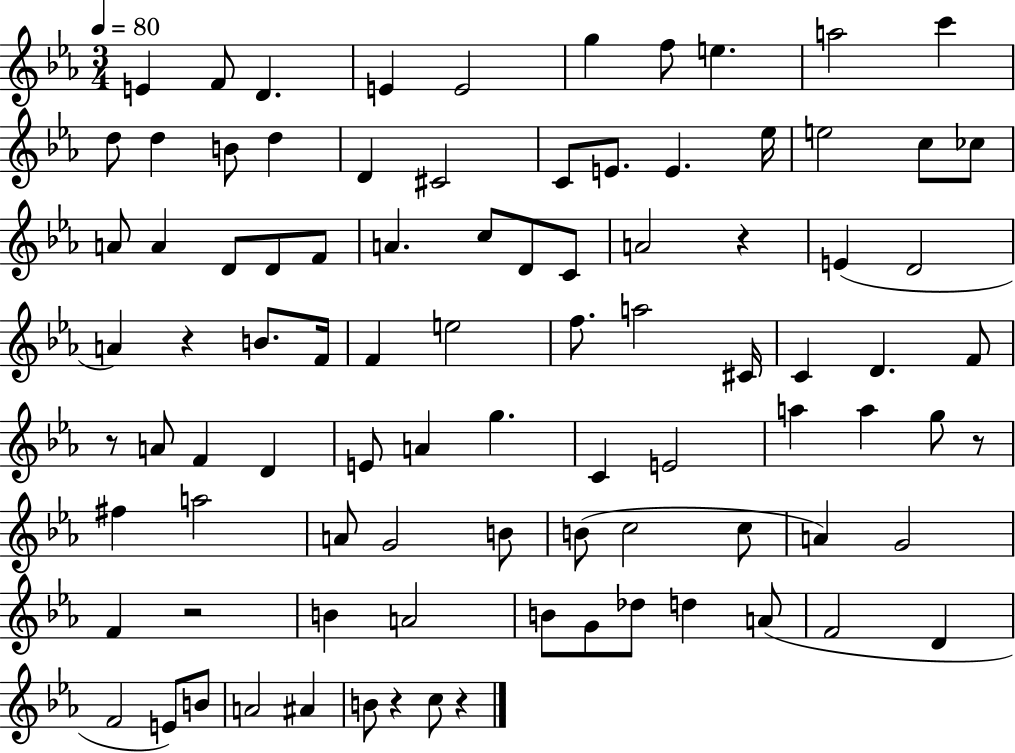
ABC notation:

X:1
T:
M:3/4
L:1/8
Q:1/4=80
K:Eb
=E2 F D3 | =E2 =E4 | g2 f =e3 | =a4 c'2 |
d d2 =B d2 | D2 ^C4 | C =E3/2 =E3 _e/2 | =e4 c _c |
=A =A2 D D F | =A3 c D C | =A4 z2 | (=E2 D4 |
=A2) z2 =B3/2 F/2 | F2 =e4 | f3/2 =a4 ^C/2 | C2 D3 F |
z =A F2 D2 | =E =A2 g3 | C2 =E4 | =a2 =a2 g z |
^f2 =a4 | =A G4 =B | (=B c4 c | =A2) G4 |
F2 z4 | =B2 =A4 | =B G _d =d2 (=A | F4 D2 |
F4 =E) =B | =A4 ^A2 | =B z2 c z2 |]